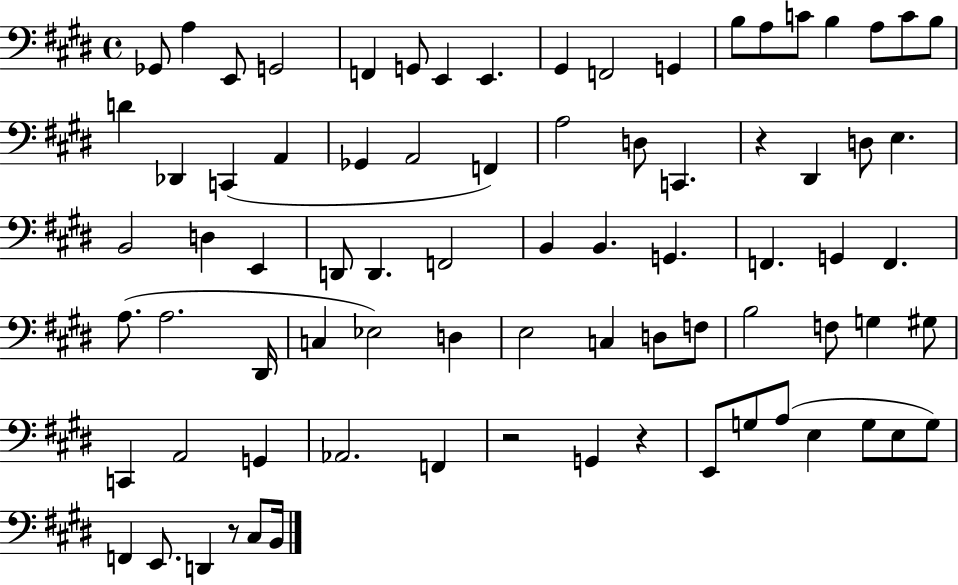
X:1
T:
M:C
L:1/8
K:E clef=bass
_G,, A,2 E,, =G,,4 | =F,,2 =G,, E,,2 E,,3 | G,,2 =F,,4 =G,,2 | B, A, =C B,2 A, =C B, |
=D2 _D,,2 (=C,,2 A,,2 | _G,,2 A,,4 =F,,2) | A,4 =D, =C,,3 | z2 D,,2 =D, E,3 |
B,,4 =D,2 E,,2 | =D,, =D,,3 =F,,4 | B,,2 B,,3 =G,,3 | =F,,3 =G,,2 =F,,3 |
(A,3/2 A,6 D,,/2 | =C,2 _E,4) =D,2 | E,4 =C,2 =D, =F, | B,4 =F, =G,2 ^G, |
=C,,2 A,,4 =G,,2 | _A,,6 =F,,2 | z4 =G,,2 z2 | E,, =G, (A, E,2 =G, E, =G,) |
=F,,2 E,,3/2 =D,,2 z C, B,,/2 |]